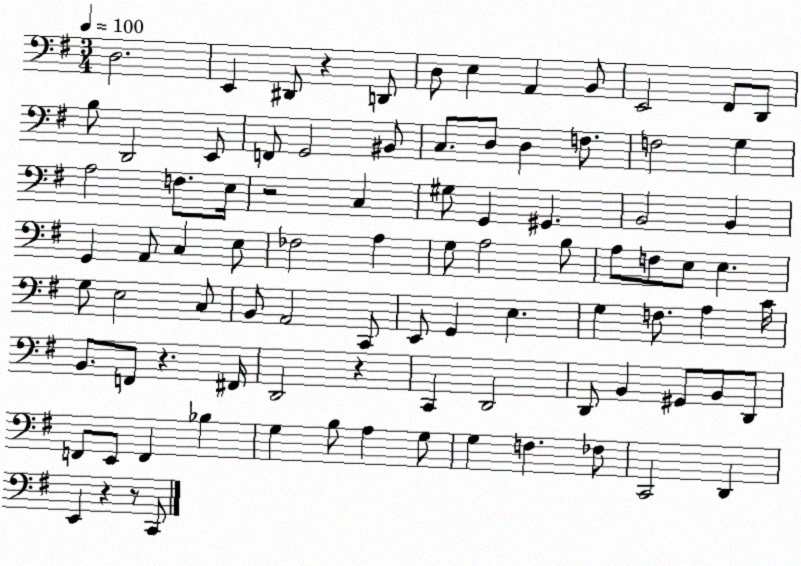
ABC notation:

X:1
T:
M:3/4
L:1/8
Q:1/4=100
K:G clef=bass
D,6 | E,,2 ^D,, z2 =D,, | D, E,2 A,,2 B,, | E,,4 F,, D,, |
B, D,,4 E,, | =F,, G,,4 ^B,, | C,3/2 D, D,2 =F,3/2 | =F,4 G,2 |
A,4 =F,3/2 E,/2 | z4 C,2 | ^G, =G,,2 ^G,,3 | B,,4 B,,2 |
G,,2 A,, C,2 E, | _F,4 A,2 | G, A,4 B, | A, =F, E, E,3 |
G, E,4 C, | B,, A,,4 C,, | E,, G,,2 E,3 | G,2 =F,3/2 A,2 C/2 |
B,,3/2 =F,, z3 ^F,,/2 | D,,4 z2 | C,,2 D,,4 | D,, B,,2 ^G,, B,, D,, |
=F,, E,, =F,,2 _B,2 | G,2 B, A,2 G, | G,2 =F,3 _F, | C,,4 D,,2 |
E,,2 z2 z C,, |]